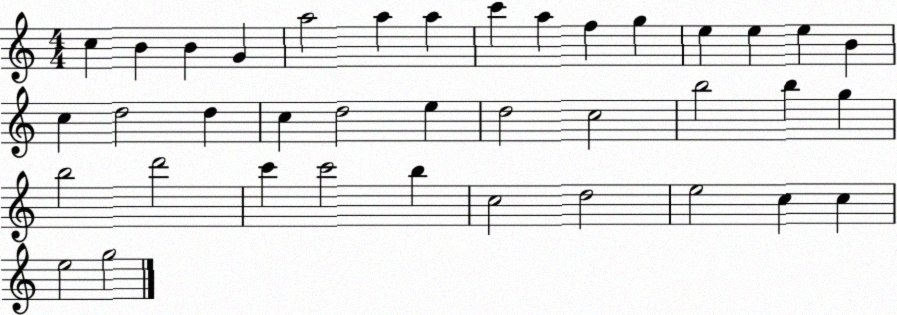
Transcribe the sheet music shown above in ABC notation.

X:1
T:
M:4/4
L:1/8
K:C
c2 B2 B2 G2 | a4 a2 a2 | c'2 a2 f2 g2 | e2 e2 e2 B2 |
c2 d4 d2 | c2 d4 e2 | d4 c4 | b4 b2 g2 |
b4 d'4 | c'2 c'4 b2 | c4 d4 | e4 c2 c2 |
e4 g4 |]